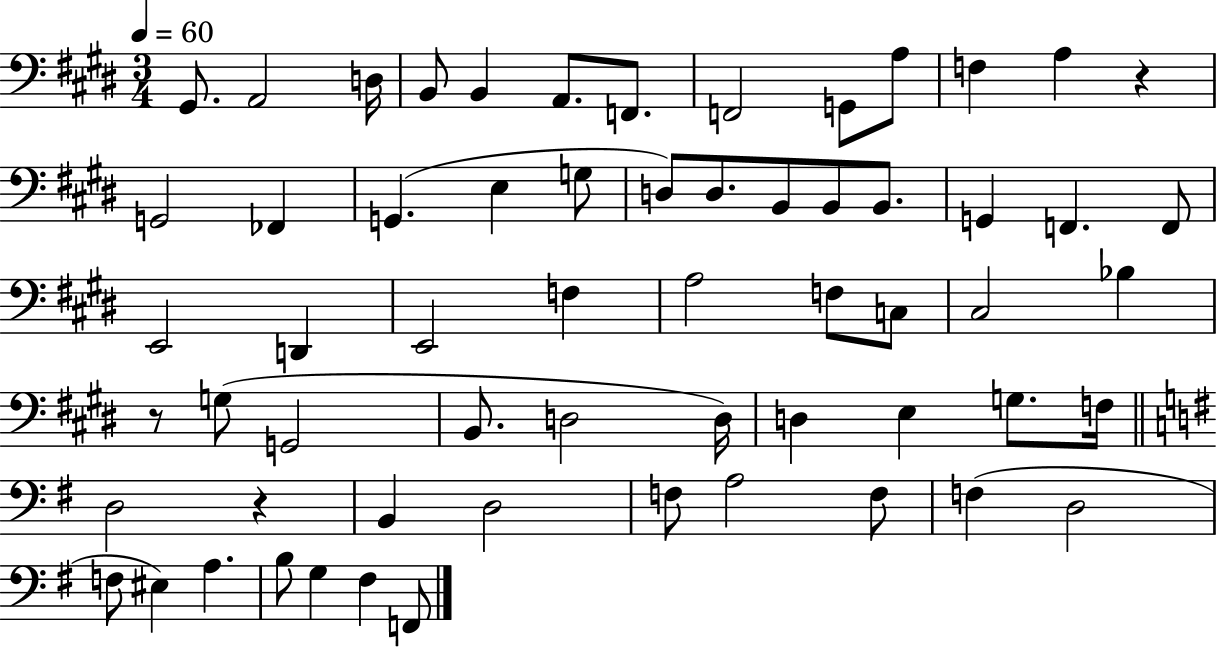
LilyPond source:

{
  \clef bass
  \numericTimeSignature
  \time 3/4
  \key e \major
  \tempo 4 = 60
  gis,8. a,2 d16 | b,8 b,4 a,8. f,8. | f,2 g,8 a8 | f4 a4 r4 | \break g,2 fes,4 | g,4.( e4 g8 | d8) d8. b,8 b,8 b,8. | g,4 f,4. f,8 | \break e,2 d,4 | e,2 f4 | a2 f8 c8 | cis2 bes4 | \break r8 g8( g,2 | b,8. d2 d16) | d4 e4 g8. f16 | \bar "||" \break \key g \major d2 r4 | b,4 d2 | f8 a2 f8 | f4( d2 | \break f8 eis4) a4. | b8 g4 fis4 f,8 | \bar "|."
}